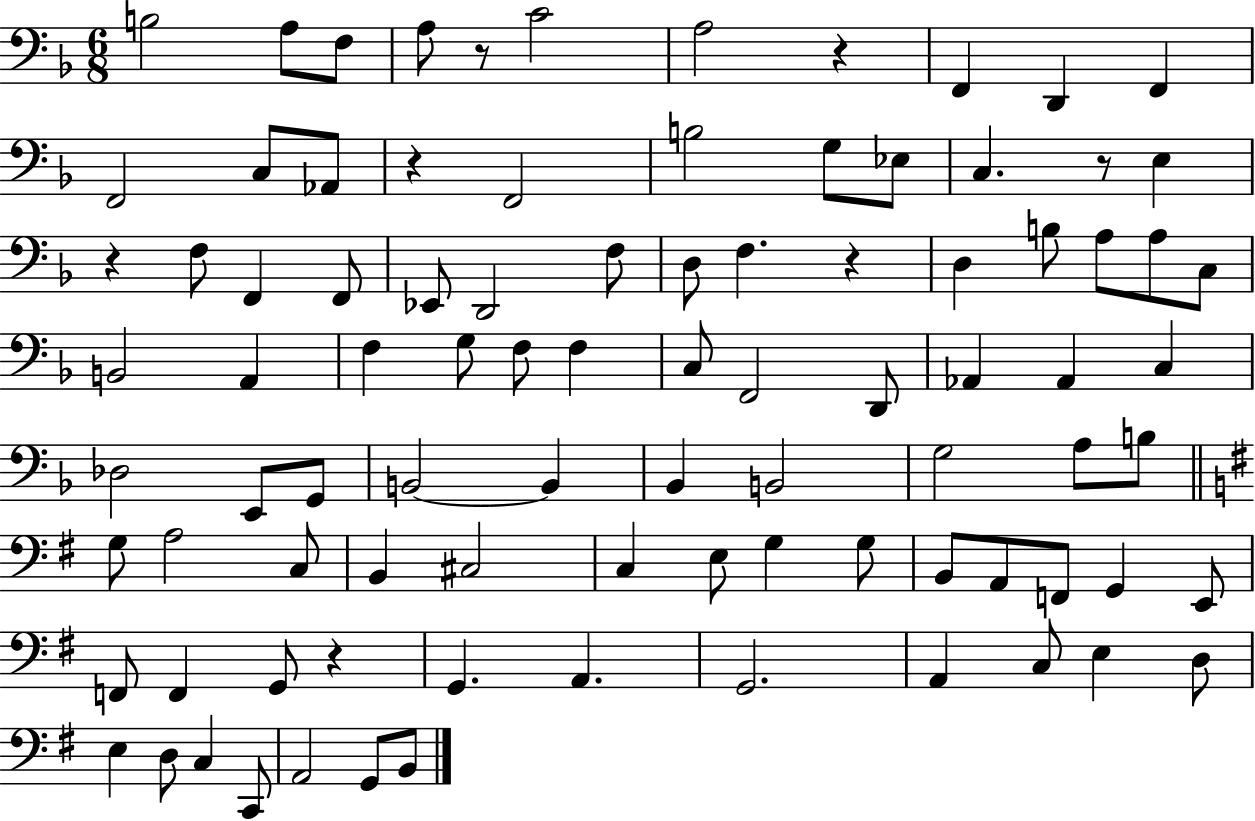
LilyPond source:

{
  \clef bass
  \numericTimeSignature
  \time 6/8
  \key f \major
  b2 a8 f8 | a8 r8 c'2 | a2 r4 | f,4 d,4 f,4 | \break f,2 c8 aes,8 | r4 f,2 | b2 g8 ees8 | c4. r8 e4 | \break r4 f8 f,4 f,8 | ees,8 d,2 f8 | d8 f4. r4 | d4 b8 a8 a8 c8 | \break b,2 a,4 | f4 g8 f8 f4 | c8 f,2 d,8 | aes,4 aes,4 c4 | \break des2 e,8 g,8 | b,2~ b,4 | bes,4 b,2 | g2 a8 b8 | \break \bar "||" \break \key e \minor g8 a2 c8 | b,4 cis2 | c4 e8 g4 g8 | b,8 a,8 f,8 g,4 e,8 | \break f,8 f,4 g,8 r4 | g,4. a,4. | g,2. | a,4 c8 e4 d8 | \break e4 d8 c4 c,8 | a,2 g,8 b,8 | \bar "|."
}